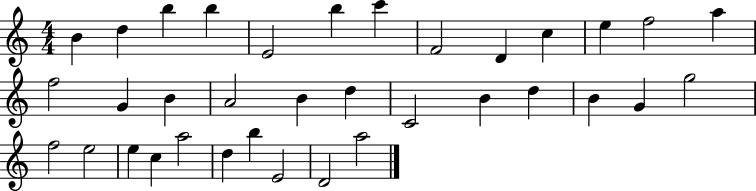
{
  \clef treble
  \numericTimeSignature
  \time 4/4
  \key c \major
  b'4 d''4 b''4 b''4 | e'2 b''4 c'''4 | f'2 d'4 c''4 | e''4 f''2 a''4 | \break f''2 g'4 b'4 | a'2 b'4 d''4 | c'2 b'4 d''4 | b'4 g'4 g''2 | \break f''2 e''2 | e''4 c''4 a''2 | d''4 b''4 e'2 | d'2 a''2 | \break \bar "|."
}